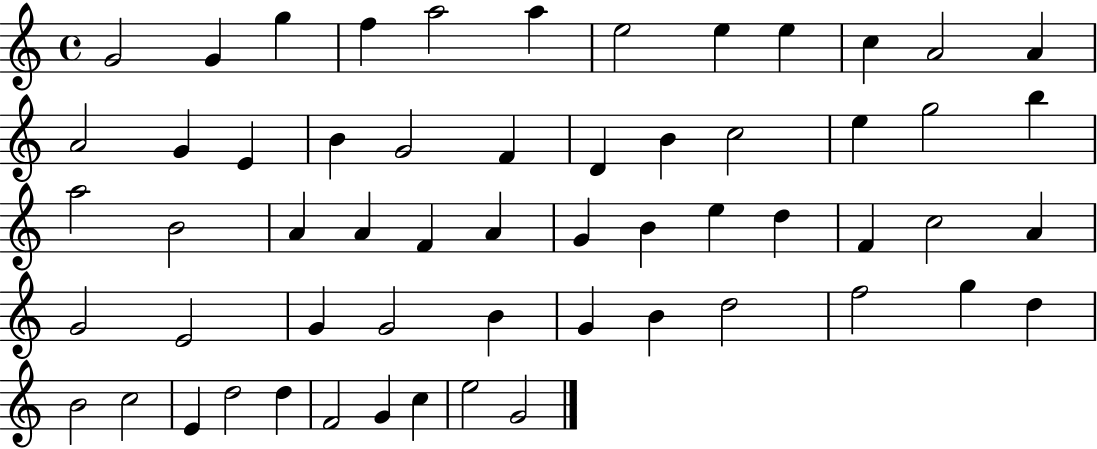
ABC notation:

X:1
T:
M:C
L:1/8
K:C
G4 G2 g2 | f2 a4 a2 | e4 e2 e2 | c2 A4 A2 |
A4 G2 E2 | B2 G4 F2 | D2 B2 c4 | e2 g4 b2 |
a4 B4 | A2 A2 F2 A2 | G2 B2 e2 d2 | F2 c4 A2 |
G4 E4 | G2 G4 B2 | G2 B2 d4 | f4 g2 d2 |
B4 c4 | E2 d4 d2 | F4 G2 c2 | e4 G4 |]